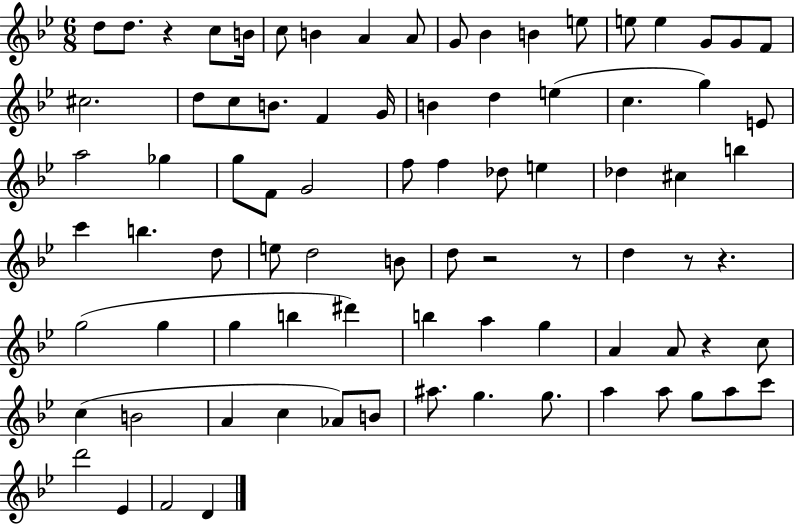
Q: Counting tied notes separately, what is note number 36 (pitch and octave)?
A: F5